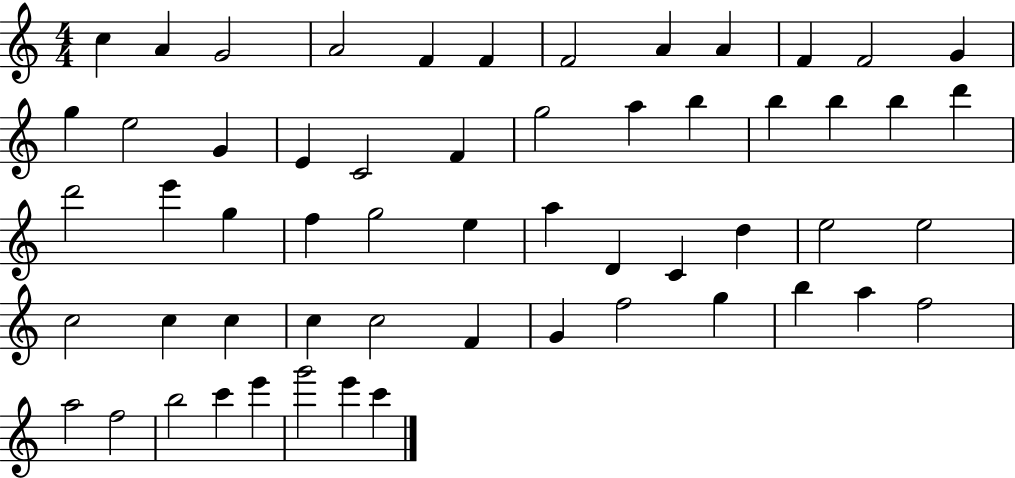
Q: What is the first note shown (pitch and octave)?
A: C5